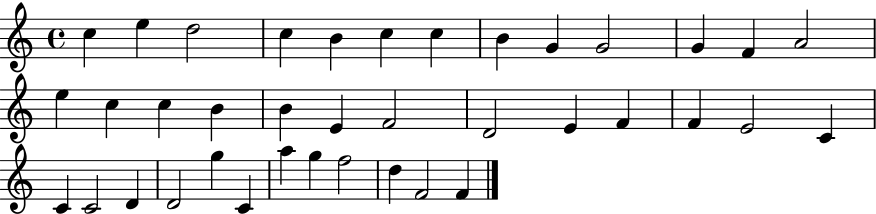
{
  \clef treble
  \time 4/4
  \defaultTimeSignature
  \key c \major
  c''4 e''4 d''2 | c''4 b'4 c''4 c''4 | b'4 g'4 g'2 | g'4 f'4 a'2 | \break e''4 c''4 c''4 b'4 | b'4 e'4 f'2 | d'2 e'4 f'4 | f'4 e'2 c'4 | \break c'4 c'2 d'4 | d'2 g''4 c'4 | a''4 g''4 f''2 | d''4 f'2 f'4 | \break \bar "|."
}